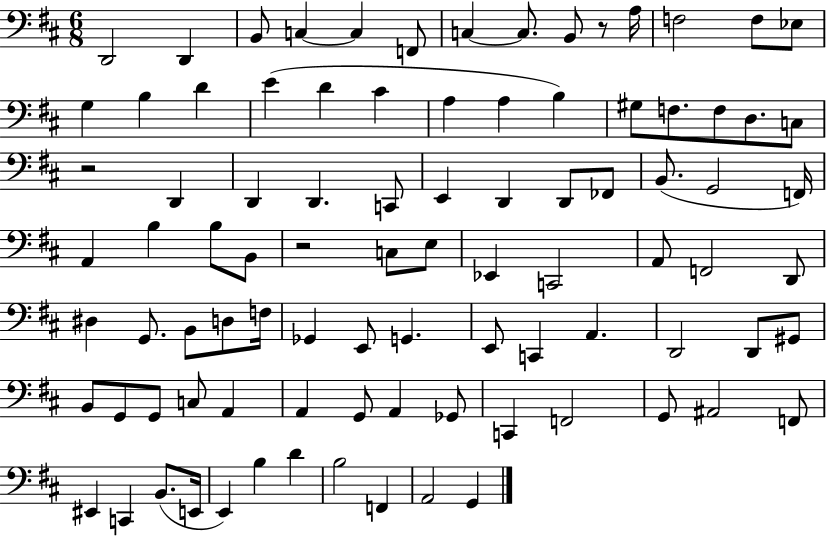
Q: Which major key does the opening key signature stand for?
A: D major